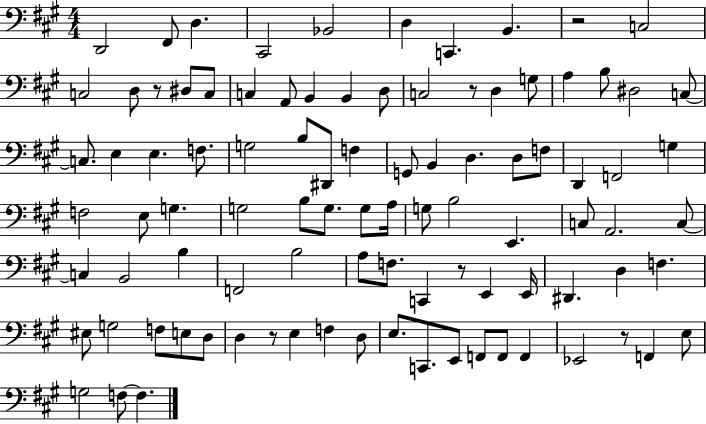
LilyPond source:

{
  \clef bass
  \numericTimeSignature
  \time 4/4
  \key a \major
  d,2 fis,8 d4. | cis,2 bes,2 | d4 c,4. b,4. | r2 c2 | \break c2 d8 r8 dis8 c8 | c4 a,8 b,4 b,4 d8 | c2 r8 d4 g8 | a4 b8 dis2 c8~ | \break c8. e4 e4. f8. | g2 b8 dis,8 f4 | g,8 b,4 d4. d8 f8 | d,4 f,2 g4 | \break f2 e8 g4. | g2 b8 g8. g8 a16 | g8 b2 e,4. | c8 a,2. c8~ | \break c4 b,2 b4 | f,2 b2 | a8 f8. c,4 r8 e,4 e,16 | dis,4. d4 f4. | \break eis8 g2 f8 e8 d8 | d4 r8 e4 f4 d8 | e8. c,8. e,8 f,8 f,8 f,4 | ees,2 r8 f,4 e8 | \break g2 f8~ f4. | \bar "|."
}